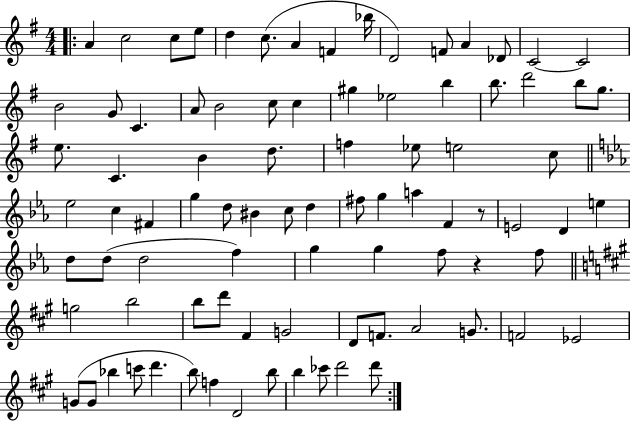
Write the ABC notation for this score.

X:1
T:
M:4/4
L:1/8
K:G
|: A2 c4 c e | d2 (c3/2 A2 =F2 _b/2 | D4) =F A2 _D | C4- C4 |
B4 G C3 | A B4 c c2 | ^g2 _e4 b2 | b3/2 d'4 b g3/2 |
e3/2 C3 B2 d3/2 | =f2 _e =e4 c ||
K:Cm
e4 c2 ^F2 | g2 d ^B2 c d2 | ^f g2 =a2 =F2 z | =E4 D2 =e2 |
d (d d4 f2) | g2 g2 f z2 f ||
K:A
=g4 b4 | b d' F2 =G4 | D =F3/2 A4 =G3/2 | =F4 _E4 |
(=G =G _b2 =c' d'3 | b) =f2 D4 b | b2 _c' d'4 d' :|